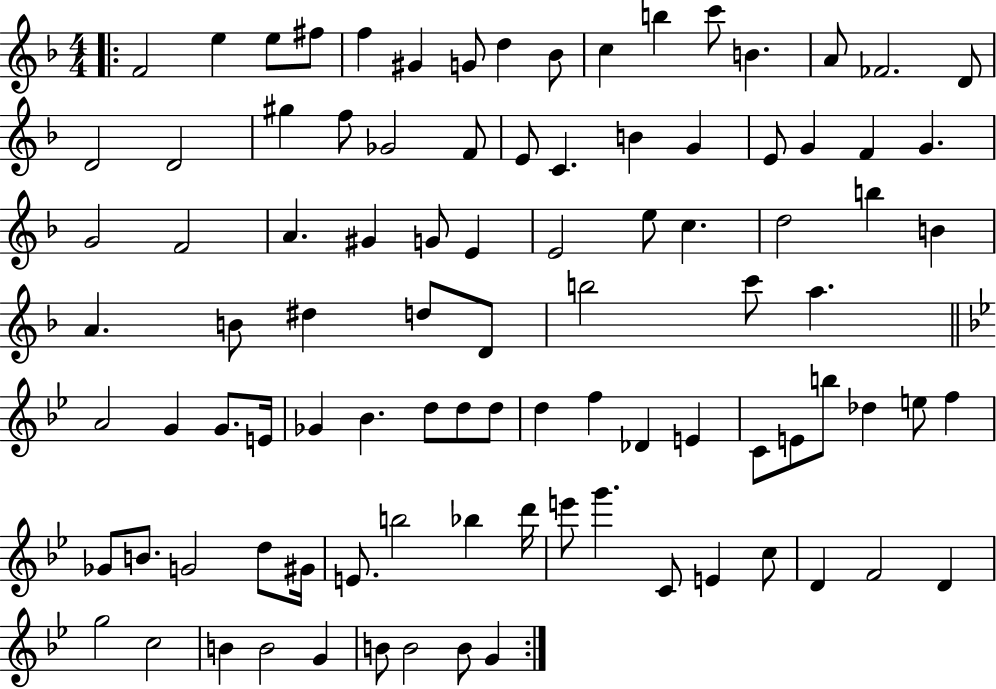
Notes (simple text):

F4/h E5/q E5/e F#5/e F5/q G#4/q G4/e D5/q Bb4/e C5/q B5/q C6/e B4/q. A4/e Fb4/h. D4/e D4/h D4/h G#5/q F5/e Gb4/h F4/e E4/e C4/q. B4/q G4/q E4/e G4/q F4/q G4/q. G4/h F4/h A4/q. G#4/q G4/e E4/q E4/h E5/e C5/q. D5/h B5/q B4/q A4/q. B4/e D#5/q D5/e D4/e B5/h C6/e A5/q. A4/h G4/q G4/e. E4/s Gb4/q Bb4/q. D5/e D5/e D5/e D5/q F5/q Db4/q E4/q C4/e E4/e B5/e Db5/q E5/e F5/q Gb4/e B4/e. G4/h D5/e G#4/s E4/e. B5/h Bb5/q D6/s E6/e G6/q. C4/e E4/q C5/e D4/q F4/h D4/q G5/h C5/h B4/q B4/h G4/q B4/e B4/h B4/e G4/q